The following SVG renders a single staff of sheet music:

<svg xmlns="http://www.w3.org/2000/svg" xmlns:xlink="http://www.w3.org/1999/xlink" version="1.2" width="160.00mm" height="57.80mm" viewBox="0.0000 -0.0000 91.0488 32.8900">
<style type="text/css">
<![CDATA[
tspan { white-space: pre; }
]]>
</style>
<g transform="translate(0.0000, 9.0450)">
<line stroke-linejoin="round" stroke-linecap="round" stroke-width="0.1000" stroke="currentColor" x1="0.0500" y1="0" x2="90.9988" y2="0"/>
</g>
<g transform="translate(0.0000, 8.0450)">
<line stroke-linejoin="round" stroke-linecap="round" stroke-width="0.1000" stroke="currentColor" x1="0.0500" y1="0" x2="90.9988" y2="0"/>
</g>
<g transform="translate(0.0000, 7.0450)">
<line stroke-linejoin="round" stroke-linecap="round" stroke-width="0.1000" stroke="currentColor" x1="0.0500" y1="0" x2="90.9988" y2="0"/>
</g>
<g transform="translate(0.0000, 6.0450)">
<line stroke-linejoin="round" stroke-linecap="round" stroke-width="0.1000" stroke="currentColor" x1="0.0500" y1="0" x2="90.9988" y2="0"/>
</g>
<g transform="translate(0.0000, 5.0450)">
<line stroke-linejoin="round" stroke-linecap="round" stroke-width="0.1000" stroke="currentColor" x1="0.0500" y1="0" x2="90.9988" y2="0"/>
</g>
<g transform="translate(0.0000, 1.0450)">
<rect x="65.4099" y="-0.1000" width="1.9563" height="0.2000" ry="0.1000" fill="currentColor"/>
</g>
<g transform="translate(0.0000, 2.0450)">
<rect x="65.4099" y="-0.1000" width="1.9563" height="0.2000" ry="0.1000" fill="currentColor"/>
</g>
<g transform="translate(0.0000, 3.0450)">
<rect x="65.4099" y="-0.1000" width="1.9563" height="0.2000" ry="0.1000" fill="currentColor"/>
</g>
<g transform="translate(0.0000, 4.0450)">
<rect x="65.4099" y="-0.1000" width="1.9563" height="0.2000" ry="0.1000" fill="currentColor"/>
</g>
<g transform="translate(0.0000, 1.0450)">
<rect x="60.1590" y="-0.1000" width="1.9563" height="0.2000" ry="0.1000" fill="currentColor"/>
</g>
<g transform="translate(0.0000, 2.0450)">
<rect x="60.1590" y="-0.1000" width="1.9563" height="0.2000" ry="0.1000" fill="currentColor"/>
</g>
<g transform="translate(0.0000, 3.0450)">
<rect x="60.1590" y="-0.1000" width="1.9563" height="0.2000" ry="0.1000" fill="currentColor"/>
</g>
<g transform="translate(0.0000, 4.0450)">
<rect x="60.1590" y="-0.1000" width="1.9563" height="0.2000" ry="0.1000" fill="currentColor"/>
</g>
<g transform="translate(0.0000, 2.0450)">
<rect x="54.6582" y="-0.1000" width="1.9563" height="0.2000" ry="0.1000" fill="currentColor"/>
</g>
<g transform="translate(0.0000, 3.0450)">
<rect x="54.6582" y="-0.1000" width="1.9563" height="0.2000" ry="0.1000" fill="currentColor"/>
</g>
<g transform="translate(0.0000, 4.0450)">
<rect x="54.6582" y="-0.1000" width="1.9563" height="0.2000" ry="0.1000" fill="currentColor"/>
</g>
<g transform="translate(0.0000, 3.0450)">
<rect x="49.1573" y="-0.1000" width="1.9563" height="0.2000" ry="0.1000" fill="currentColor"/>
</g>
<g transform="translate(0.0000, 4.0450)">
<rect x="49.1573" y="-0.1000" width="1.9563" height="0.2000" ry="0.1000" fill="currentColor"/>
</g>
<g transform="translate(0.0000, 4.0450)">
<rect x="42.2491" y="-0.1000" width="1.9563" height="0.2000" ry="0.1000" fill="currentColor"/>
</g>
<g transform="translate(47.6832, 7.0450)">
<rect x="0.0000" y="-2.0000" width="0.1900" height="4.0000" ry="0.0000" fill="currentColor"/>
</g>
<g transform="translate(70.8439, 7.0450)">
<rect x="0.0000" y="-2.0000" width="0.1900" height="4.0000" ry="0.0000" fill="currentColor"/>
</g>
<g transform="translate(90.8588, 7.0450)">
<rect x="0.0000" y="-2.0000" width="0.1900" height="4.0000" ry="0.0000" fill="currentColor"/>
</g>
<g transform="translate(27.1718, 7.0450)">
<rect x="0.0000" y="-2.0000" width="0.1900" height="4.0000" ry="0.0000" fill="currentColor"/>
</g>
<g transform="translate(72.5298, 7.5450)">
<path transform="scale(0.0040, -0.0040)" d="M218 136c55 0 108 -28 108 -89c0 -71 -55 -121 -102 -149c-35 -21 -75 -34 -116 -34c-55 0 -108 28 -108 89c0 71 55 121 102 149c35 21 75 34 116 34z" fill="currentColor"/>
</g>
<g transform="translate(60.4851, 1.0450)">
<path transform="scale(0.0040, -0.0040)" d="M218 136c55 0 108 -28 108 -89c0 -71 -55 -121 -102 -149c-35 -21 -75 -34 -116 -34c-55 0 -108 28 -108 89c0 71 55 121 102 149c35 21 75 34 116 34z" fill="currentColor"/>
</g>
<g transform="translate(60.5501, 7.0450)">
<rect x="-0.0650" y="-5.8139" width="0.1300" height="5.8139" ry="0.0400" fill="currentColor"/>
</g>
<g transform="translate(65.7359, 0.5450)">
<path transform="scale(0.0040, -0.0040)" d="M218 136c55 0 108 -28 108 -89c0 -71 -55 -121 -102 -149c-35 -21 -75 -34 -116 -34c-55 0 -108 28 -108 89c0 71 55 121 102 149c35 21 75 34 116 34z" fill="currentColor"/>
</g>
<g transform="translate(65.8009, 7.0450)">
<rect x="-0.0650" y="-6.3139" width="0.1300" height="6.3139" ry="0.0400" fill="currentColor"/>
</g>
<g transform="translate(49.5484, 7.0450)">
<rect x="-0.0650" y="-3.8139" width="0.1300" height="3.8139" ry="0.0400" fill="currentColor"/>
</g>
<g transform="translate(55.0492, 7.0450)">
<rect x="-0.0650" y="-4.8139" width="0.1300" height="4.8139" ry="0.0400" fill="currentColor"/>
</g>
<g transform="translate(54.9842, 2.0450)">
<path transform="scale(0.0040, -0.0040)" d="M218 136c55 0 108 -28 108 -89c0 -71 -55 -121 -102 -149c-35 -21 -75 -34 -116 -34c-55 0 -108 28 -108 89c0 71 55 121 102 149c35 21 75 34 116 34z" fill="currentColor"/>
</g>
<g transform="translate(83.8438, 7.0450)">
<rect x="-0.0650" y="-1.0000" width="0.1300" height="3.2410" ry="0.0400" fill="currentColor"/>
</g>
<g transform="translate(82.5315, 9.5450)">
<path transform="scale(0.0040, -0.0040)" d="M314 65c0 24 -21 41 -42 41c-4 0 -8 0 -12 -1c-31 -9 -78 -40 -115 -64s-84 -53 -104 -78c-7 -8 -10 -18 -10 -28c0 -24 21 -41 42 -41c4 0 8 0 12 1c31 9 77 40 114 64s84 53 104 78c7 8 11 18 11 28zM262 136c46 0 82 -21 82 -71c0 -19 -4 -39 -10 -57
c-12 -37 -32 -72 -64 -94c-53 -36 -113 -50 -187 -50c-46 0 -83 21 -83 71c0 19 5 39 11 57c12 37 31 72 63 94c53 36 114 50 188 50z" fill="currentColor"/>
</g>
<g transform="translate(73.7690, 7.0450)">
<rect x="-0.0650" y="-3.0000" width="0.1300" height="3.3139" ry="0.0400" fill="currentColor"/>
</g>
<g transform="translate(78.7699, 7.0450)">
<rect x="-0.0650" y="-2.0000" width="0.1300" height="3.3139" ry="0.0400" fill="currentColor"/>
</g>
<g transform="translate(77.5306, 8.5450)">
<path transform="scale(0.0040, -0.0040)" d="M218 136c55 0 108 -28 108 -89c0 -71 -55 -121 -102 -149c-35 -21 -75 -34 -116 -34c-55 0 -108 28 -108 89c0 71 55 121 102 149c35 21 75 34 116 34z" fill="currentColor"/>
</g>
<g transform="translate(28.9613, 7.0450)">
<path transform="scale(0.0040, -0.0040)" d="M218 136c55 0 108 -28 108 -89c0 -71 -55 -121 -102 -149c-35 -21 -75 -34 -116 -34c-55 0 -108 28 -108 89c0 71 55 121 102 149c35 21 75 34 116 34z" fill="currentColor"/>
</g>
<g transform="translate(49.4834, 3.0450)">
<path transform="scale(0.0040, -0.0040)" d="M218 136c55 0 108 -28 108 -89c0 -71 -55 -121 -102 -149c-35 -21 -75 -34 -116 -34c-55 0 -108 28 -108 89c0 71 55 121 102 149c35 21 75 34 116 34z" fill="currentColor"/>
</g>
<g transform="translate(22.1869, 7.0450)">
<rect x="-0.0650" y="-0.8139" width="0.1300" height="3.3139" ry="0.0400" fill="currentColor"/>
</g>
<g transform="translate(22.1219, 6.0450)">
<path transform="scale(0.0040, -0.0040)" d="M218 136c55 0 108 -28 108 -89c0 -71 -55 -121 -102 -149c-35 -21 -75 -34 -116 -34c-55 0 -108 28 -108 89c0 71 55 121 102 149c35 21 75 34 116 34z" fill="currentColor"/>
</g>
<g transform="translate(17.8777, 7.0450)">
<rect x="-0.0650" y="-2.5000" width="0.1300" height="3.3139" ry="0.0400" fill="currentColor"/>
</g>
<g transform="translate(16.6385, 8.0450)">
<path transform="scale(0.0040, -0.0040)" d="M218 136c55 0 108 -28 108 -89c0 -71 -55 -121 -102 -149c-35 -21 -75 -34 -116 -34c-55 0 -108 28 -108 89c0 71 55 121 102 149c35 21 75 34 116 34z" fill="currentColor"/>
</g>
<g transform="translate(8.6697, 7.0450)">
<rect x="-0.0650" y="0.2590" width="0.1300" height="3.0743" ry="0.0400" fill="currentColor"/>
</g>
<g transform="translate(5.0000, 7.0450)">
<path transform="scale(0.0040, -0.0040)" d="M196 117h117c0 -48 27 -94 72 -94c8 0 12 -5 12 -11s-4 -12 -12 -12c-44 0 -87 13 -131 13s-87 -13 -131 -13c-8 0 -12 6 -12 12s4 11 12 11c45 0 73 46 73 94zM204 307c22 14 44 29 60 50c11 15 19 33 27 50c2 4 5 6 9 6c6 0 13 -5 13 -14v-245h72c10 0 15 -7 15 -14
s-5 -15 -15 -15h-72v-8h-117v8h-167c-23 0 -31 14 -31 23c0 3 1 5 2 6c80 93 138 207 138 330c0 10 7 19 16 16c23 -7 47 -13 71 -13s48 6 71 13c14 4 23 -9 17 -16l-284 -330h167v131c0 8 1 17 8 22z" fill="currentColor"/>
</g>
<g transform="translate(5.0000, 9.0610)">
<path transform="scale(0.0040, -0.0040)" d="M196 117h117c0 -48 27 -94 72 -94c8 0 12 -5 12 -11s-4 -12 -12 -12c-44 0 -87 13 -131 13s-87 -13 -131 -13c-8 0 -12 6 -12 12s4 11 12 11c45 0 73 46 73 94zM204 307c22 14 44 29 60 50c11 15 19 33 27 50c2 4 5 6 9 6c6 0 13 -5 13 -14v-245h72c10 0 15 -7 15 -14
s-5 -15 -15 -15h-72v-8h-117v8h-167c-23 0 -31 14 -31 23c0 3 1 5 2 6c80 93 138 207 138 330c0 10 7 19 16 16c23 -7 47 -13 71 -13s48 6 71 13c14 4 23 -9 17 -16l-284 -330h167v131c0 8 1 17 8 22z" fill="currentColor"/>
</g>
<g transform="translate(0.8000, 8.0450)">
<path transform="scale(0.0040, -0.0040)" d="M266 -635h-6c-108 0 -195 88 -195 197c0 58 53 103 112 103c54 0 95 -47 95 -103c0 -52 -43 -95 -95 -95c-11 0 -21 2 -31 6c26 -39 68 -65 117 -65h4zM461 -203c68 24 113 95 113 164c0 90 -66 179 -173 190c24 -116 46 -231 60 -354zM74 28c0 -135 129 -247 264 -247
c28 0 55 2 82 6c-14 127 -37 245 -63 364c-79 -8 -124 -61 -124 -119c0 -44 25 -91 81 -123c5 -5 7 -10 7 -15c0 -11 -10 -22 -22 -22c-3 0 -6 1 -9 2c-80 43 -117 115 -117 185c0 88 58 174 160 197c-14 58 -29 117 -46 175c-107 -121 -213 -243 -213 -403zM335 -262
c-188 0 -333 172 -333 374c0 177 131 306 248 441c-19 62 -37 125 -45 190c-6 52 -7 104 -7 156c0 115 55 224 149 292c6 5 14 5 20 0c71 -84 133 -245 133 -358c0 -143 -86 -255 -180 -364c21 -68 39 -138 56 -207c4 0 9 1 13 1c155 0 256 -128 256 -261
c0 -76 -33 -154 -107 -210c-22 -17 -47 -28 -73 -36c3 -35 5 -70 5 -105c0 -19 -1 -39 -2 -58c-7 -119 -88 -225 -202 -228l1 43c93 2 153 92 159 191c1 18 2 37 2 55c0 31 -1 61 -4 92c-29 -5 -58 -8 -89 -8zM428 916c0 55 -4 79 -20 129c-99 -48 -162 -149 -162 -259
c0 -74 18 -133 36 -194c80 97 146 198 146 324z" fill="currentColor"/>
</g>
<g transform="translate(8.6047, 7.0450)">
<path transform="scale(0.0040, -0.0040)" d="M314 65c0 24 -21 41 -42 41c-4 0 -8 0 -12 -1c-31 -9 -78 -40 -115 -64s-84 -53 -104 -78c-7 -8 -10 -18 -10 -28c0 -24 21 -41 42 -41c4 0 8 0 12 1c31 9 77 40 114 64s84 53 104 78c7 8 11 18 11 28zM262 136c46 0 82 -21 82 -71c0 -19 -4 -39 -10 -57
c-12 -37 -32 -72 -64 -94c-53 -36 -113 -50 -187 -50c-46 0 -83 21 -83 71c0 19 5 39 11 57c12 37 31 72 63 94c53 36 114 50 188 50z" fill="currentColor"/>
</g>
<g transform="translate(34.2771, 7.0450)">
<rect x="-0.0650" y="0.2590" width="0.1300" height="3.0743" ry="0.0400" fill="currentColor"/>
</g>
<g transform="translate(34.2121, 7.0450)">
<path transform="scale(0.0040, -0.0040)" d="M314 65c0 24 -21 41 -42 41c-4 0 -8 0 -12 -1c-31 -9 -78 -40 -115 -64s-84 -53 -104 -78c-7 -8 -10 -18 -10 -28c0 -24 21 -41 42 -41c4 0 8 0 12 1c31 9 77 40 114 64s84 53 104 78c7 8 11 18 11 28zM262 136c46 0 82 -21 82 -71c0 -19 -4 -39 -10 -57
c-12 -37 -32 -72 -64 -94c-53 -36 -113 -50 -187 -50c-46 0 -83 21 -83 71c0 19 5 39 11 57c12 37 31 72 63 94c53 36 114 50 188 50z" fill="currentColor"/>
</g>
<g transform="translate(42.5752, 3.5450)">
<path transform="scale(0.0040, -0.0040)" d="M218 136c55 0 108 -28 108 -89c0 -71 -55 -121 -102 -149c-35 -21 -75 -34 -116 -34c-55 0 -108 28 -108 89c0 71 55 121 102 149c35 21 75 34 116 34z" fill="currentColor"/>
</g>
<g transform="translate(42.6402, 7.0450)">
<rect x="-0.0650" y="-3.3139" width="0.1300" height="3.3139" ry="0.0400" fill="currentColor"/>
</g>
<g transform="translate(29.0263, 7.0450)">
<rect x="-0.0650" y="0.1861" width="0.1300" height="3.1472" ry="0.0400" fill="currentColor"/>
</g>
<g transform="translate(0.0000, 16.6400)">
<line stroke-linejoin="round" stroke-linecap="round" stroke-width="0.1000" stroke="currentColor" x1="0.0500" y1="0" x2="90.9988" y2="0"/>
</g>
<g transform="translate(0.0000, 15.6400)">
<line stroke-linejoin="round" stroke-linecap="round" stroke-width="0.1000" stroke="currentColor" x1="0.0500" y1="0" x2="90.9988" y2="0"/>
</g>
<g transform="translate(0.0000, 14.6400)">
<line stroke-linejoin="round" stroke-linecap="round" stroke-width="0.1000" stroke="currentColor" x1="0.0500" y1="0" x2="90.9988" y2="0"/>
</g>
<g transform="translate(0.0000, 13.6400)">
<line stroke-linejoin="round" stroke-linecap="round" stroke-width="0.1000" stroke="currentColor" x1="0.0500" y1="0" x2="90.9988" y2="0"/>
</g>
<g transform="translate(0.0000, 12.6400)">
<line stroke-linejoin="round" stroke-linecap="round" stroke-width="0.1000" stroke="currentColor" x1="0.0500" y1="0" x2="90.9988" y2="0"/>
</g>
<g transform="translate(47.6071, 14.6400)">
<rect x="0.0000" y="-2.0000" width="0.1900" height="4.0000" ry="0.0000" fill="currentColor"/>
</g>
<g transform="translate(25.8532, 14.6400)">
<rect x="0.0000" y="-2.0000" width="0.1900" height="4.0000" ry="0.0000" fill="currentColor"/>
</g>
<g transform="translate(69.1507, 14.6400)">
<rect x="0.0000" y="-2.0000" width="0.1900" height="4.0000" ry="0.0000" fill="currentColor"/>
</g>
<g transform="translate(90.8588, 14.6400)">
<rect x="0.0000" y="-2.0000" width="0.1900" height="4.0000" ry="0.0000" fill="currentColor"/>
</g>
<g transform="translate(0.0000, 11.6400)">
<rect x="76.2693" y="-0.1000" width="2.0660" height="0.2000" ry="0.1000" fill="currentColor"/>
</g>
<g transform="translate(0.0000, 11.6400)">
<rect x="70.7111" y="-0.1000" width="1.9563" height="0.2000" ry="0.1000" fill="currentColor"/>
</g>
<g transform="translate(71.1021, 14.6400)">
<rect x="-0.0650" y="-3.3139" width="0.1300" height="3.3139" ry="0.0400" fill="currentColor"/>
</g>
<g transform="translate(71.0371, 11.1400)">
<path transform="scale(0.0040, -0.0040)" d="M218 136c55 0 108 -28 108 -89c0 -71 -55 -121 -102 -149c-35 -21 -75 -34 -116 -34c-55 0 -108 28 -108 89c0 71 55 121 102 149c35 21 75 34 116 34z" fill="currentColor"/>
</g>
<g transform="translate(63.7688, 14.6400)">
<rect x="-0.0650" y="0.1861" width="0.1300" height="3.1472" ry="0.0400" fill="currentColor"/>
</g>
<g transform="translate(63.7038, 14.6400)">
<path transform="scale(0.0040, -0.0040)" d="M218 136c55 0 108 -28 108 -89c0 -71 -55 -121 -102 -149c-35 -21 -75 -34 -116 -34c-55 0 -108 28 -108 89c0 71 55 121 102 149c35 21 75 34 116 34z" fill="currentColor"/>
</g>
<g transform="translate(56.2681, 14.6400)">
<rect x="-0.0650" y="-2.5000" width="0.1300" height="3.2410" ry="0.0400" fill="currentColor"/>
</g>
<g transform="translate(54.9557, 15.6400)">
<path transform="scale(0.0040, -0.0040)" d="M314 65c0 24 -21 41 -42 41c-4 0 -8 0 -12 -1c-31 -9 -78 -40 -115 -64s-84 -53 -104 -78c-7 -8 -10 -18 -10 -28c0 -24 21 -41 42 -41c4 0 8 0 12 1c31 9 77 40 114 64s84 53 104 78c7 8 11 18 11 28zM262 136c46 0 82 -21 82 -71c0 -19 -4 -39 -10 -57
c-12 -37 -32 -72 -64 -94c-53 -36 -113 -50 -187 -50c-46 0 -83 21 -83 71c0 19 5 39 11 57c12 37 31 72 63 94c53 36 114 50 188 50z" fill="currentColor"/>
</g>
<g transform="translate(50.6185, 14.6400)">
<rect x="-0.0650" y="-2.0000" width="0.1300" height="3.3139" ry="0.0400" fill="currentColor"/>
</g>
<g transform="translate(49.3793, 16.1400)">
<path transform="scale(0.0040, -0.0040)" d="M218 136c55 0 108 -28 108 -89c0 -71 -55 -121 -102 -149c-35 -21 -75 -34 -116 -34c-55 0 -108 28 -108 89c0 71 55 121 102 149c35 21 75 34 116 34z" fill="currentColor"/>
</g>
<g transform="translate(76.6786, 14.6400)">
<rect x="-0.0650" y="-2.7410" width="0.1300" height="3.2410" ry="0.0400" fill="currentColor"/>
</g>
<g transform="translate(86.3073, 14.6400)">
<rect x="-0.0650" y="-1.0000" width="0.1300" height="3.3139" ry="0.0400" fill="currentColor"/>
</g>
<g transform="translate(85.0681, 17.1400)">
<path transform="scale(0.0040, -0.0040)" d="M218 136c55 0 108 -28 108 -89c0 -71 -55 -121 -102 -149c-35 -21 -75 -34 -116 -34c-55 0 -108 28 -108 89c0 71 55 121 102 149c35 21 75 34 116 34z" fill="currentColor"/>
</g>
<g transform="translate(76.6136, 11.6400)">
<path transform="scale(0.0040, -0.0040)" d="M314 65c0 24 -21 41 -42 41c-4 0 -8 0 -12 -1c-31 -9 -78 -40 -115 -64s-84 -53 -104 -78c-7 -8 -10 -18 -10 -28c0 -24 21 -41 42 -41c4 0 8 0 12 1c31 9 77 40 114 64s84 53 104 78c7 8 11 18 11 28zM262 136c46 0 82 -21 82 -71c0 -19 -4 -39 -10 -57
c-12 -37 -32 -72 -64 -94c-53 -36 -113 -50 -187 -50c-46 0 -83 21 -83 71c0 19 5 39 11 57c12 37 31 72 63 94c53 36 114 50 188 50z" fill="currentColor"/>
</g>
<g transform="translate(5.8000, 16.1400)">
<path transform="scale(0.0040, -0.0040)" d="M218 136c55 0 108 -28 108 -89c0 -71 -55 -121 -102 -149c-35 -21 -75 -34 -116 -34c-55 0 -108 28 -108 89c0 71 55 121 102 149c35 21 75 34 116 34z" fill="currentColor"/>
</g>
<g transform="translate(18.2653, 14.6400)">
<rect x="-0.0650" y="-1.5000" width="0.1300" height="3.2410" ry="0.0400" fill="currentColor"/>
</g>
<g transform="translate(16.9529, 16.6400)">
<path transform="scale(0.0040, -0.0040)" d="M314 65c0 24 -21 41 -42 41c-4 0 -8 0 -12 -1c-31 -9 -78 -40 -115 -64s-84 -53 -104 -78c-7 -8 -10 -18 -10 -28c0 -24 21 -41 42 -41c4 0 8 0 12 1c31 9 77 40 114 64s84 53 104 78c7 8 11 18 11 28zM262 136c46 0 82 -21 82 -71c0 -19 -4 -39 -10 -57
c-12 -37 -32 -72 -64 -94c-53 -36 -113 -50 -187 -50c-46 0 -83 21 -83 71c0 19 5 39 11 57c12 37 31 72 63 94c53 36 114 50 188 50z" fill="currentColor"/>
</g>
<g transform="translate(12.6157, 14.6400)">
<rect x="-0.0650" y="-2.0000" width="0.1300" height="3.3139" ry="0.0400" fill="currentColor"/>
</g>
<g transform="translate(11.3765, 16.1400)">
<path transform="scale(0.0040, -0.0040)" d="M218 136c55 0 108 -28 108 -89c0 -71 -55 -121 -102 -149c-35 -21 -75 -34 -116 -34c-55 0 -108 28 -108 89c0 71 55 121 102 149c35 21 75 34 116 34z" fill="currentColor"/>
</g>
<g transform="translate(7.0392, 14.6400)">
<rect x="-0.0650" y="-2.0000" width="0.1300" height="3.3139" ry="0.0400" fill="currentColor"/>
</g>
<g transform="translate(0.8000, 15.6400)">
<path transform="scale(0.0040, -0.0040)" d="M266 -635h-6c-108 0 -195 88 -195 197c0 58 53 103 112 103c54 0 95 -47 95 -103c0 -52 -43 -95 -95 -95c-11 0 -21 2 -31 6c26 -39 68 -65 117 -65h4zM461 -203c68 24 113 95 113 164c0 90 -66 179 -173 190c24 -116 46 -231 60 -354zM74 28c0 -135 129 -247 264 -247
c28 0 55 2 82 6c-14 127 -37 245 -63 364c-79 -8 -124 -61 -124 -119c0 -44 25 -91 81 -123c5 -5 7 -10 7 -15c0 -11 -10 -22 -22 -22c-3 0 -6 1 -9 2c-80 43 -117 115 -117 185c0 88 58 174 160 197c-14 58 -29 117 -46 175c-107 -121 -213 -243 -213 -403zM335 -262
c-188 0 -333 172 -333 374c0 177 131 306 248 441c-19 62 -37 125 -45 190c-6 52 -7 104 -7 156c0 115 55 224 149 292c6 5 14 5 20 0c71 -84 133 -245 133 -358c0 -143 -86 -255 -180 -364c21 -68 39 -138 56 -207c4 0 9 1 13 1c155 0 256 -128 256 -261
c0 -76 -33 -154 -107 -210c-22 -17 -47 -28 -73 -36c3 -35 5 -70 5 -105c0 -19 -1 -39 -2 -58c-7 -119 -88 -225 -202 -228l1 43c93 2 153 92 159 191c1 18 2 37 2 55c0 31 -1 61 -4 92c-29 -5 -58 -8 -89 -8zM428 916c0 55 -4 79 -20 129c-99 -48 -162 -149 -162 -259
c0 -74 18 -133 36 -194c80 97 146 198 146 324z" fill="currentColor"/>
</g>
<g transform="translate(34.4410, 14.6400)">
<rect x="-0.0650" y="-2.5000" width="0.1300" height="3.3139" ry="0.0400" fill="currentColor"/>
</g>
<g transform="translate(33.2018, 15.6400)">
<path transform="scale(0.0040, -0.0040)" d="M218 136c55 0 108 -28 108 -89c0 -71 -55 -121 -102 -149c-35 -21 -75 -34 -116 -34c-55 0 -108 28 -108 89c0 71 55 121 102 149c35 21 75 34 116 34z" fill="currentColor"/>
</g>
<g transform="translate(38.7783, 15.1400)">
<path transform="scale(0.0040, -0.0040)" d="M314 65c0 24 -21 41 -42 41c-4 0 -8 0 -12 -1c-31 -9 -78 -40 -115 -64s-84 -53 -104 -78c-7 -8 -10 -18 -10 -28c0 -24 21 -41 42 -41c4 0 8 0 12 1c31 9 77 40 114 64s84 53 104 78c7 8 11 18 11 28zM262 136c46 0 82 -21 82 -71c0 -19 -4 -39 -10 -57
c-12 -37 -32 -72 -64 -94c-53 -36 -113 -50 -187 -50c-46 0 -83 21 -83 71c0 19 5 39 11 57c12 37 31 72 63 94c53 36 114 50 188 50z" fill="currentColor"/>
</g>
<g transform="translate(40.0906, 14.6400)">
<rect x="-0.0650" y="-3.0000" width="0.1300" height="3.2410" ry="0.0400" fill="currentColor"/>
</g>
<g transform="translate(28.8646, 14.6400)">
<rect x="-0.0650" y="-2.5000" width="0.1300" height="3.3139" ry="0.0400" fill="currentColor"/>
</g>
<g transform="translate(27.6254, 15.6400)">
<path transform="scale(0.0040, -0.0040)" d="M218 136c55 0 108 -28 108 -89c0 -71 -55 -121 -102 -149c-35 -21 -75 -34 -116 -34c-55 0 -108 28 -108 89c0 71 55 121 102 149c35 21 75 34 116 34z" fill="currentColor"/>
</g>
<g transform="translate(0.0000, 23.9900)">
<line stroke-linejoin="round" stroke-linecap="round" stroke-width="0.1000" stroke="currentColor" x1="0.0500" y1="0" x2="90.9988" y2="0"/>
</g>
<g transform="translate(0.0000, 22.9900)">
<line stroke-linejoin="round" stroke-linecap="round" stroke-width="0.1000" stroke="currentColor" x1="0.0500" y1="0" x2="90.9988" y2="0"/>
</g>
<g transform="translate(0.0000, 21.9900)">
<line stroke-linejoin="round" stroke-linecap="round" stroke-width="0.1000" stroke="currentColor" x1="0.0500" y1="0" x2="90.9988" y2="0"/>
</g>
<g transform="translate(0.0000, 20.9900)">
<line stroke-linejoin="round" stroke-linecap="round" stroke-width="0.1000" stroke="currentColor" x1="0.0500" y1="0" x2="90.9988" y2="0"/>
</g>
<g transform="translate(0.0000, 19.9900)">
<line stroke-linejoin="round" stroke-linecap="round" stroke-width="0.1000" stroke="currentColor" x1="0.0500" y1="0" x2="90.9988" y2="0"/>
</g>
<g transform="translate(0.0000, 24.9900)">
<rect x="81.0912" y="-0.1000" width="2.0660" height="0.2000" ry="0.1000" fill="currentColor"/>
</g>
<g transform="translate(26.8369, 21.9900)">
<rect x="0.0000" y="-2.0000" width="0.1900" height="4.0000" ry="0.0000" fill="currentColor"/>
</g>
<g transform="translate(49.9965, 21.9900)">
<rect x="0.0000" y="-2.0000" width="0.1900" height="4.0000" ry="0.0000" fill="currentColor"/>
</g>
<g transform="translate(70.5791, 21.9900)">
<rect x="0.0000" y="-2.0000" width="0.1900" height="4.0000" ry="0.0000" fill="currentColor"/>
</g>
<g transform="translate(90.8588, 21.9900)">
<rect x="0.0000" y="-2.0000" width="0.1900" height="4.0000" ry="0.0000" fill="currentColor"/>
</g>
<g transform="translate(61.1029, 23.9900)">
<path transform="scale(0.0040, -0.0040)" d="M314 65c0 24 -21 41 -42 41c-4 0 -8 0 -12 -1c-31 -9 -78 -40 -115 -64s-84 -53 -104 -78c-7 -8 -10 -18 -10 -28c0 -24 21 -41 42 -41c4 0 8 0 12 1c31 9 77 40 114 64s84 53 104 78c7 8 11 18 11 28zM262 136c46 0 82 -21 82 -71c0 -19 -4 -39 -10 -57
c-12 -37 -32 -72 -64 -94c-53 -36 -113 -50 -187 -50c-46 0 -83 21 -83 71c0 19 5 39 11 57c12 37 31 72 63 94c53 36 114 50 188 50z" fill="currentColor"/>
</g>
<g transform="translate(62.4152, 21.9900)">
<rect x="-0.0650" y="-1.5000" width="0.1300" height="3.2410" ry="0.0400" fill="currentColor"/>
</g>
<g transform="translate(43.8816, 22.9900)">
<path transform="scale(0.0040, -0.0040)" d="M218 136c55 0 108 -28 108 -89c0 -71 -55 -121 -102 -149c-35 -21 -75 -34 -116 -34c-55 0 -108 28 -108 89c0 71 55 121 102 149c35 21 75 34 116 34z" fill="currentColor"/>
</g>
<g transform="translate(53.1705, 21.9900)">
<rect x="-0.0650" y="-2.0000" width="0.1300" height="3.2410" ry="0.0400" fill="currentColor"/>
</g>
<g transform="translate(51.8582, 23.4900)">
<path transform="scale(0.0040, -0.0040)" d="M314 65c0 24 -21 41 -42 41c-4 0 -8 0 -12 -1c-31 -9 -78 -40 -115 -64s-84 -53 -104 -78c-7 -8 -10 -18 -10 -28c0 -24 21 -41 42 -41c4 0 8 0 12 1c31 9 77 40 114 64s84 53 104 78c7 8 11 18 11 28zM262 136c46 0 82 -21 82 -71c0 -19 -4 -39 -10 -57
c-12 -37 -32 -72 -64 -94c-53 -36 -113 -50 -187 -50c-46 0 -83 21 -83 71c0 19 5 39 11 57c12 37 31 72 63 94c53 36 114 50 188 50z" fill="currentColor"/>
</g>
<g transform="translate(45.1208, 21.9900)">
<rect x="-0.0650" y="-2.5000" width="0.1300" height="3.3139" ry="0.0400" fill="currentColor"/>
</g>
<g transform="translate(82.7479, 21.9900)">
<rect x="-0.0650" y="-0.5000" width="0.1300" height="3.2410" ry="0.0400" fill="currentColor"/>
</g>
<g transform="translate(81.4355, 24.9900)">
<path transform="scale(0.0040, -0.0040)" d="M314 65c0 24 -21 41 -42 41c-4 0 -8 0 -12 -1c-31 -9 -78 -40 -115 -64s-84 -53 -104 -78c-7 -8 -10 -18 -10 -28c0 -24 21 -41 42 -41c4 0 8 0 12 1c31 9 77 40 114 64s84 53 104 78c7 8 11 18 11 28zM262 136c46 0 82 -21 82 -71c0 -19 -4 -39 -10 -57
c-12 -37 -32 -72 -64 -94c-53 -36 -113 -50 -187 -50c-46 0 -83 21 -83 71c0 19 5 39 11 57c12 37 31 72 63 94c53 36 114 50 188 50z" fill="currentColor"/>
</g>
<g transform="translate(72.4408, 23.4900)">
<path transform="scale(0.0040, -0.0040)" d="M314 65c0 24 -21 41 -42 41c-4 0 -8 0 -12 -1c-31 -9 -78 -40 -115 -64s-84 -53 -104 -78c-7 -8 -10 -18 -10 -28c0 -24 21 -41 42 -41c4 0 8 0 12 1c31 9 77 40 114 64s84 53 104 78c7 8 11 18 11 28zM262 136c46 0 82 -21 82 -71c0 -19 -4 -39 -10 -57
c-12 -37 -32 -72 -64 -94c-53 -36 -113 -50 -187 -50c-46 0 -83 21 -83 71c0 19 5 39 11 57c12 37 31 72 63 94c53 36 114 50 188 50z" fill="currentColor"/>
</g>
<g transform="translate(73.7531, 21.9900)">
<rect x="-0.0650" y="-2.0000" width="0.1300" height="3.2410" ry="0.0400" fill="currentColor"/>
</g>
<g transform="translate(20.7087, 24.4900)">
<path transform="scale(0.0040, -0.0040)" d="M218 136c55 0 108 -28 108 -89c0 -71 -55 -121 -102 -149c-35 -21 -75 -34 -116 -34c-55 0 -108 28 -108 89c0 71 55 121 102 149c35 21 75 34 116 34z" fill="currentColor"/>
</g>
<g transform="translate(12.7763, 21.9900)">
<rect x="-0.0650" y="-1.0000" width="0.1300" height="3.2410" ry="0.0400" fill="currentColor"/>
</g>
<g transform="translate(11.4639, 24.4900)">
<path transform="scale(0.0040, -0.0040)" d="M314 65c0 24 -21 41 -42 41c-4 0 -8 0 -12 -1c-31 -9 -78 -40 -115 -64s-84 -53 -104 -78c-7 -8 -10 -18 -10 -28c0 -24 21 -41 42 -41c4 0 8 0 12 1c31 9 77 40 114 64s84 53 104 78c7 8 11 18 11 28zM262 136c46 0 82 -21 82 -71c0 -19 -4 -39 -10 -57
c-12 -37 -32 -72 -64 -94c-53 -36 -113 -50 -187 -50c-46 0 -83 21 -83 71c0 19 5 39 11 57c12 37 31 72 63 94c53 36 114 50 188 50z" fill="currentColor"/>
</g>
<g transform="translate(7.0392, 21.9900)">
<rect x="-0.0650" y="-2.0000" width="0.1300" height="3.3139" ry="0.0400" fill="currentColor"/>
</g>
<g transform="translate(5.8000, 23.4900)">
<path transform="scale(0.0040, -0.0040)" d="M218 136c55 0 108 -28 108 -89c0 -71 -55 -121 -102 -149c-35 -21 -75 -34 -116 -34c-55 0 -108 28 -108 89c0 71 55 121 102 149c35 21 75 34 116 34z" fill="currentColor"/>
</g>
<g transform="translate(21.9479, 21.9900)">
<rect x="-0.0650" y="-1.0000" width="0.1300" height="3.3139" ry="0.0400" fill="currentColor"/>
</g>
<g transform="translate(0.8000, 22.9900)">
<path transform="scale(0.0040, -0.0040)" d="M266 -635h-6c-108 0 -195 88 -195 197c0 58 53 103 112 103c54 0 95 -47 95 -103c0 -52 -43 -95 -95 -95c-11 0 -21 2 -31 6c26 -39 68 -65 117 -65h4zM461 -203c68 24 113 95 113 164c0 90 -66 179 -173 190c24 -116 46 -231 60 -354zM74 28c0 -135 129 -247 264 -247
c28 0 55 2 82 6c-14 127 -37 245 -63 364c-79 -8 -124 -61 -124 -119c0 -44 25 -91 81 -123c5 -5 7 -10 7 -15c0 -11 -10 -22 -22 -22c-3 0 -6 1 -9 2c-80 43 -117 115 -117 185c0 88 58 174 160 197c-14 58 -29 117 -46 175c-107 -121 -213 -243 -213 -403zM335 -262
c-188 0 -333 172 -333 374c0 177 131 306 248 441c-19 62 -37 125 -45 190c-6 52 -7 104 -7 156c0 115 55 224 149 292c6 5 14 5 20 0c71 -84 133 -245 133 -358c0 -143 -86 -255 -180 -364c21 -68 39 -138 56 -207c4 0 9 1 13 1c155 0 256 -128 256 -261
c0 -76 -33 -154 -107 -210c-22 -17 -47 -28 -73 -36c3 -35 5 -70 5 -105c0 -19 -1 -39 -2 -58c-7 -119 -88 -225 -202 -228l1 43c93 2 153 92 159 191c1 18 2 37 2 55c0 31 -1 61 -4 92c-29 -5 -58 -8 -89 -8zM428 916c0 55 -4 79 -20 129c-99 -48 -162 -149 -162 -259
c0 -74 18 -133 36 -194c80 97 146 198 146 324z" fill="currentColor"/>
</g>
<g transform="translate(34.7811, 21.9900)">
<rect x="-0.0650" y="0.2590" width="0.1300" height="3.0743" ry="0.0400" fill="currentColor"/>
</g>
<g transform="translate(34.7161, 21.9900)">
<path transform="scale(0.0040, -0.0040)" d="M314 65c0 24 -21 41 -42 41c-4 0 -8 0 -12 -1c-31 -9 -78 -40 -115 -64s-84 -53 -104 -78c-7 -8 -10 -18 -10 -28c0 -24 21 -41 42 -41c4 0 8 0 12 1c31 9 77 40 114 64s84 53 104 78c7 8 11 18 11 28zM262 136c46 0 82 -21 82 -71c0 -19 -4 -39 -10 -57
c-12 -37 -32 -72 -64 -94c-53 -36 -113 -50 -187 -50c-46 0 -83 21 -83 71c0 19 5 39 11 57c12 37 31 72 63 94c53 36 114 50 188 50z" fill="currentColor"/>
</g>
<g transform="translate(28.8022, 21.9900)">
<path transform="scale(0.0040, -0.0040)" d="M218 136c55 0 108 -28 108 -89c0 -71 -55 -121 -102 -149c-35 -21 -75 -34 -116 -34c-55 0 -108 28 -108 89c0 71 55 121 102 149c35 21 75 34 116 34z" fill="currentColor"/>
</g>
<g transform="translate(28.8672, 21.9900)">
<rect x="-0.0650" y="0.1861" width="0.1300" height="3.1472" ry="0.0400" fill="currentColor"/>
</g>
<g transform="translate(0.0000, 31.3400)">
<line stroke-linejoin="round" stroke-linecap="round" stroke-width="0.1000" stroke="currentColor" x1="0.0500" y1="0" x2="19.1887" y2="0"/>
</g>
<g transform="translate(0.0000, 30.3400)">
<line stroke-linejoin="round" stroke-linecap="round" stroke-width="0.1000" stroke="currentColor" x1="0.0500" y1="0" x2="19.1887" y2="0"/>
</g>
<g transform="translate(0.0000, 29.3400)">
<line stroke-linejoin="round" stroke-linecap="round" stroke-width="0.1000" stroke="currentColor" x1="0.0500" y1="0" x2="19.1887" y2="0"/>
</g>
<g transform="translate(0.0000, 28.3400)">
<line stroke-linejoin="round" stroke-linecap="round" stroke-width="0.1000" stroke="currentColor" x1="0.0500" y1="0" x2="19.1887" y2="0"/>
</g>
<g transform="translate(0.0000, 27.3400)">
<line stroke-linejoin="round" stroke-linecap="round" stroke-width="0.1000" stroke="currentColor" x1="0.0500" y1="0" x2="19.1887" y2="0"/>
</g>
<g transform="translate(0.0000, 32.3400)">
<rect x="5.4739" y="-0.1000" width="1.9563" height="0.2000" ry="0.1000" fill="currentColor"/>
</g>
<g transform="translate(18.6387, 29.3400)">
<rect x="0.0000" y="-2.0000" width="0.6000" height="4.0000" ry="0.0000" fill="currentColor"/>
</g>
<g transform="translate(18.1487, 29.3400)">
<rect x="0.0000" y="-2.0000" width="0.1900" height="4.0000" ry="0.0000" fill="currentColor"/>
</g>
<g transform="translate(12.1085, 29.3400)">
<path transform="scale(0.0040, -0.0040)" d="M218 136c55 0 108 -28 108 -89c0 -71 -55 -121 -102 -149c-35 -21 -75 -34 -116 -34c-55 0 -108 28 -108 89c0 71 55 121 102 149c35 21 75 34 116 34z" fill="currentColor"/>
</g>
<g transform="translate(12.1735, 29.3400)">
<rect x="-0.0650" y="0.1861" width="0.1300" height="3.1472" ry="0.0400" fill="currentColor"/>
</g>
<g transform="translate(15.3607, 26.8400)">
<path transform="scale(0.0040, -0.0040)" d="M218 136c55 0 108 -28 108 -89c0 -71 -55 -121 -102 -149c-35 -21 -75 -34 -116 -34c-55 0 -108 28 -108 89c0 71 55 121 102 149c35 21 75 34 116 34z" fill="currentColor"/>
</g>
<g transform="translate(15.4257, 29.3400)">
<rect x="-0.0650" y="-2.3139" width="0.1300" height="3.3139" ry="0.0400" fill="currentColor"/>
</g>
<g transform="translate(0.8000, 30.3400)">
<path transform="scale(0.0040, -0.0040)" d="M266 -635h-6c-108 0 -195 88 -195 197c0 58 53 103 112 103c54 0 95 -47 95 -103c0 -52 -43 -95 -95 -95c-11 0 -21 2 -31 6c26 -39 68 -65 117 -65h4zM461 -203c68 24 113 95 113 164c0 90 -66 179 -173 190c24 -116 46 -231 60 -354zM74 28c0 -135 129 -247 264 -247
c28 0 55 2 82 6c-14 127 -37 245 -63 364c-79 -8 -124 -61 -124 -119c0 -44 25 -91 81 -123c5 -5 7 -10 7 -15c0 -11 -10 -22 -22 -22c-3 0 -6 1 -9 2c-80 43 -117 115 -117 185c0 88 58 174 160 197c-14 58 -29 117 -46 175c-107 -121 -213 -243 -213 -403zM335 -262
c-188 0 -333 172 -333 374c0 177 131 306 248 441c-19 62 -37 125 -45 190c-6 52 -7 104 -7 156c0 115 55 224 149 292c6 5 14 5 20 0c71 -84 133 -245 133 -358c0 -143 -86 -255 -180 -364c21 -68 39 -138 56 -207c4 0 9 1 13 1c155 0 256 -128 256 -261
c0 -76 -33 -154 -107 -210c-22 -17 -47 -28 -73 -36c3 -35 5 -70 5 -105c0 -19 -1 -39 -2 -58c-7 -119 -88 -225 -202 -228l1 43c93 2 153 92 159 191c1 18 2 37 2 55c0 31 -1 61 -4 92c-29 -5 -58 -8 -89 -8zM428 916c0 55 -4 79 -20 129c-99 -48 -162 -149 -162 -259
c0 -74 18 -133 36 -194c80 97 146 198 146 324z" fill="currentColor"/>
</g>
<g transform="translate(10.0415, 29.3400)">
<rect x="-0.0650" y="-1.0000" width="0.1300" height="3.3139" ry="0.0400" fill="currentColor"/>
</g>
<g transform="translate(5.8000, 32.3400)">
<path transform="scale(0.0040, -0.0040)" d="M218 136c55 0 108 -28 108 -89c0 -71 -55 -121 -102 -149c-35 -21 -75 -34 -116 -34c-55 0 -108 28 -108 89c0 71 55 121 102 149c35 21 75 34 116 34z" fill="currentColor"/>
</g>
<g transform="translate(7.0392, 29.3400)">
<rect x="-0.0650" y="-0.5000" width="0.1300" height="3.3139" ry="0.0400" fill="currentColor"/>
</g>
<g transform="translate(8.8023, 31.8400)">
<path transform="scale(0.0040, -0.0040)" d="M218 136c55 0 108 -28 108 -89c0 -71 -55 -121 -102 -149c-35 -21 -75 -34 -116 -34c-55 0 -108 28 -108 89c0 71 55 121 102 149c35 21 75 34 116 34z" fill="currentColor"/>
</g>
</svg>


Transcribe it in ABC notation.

X:1
T:
M:4/4
L:1/8
K:C
B4 G2 d2 | B2 B4 b2 | c'2 e'2 g'2 a'2 | A2 F2 D4 |
F2 F2 E4 | G2 G2 A4 | F2 G4 B2 | b2 a4 D2 |
F2 D4 D2 | B2 B4 G2 | F4 E4 | F4 C4 |
C2 D2 B2 g2 |]